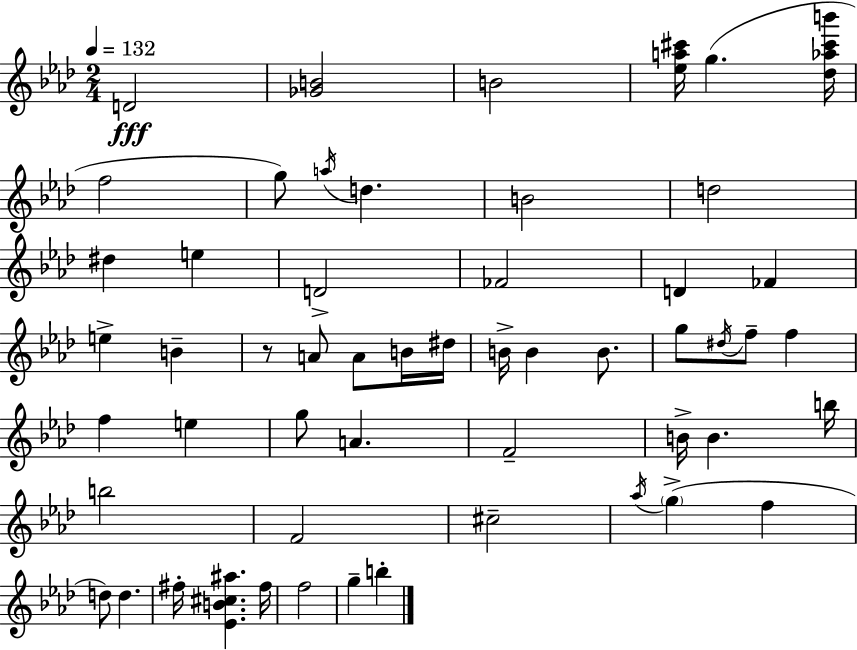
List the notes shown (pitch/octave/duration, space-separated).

D4/h [Gb4,B4]/h B4/h [Eb5,A5,C#6]/s G5/q. [Db5,Ab5,C#6,B6]/s F5/h G5/e {A5/s} D5/q. B4/h D5/h D#5/q E5/q D4/h Fb4/h D4/q Fb4/q E5/q B4/q R/e A4/e A4/e B4/s D#5/s B4/s B4/q B4/e. G5/e {D#5/s} F5/e F5/q F5/q E5/q G5/e A4/q. F4/h B4/s B4/q. B5/s B5/h F4/h C#5/h {Ab5/s} G5/q F5/q D5/e D5/q. F#5/s [Eb4,B4,C#5,A#5]/q. F#5/s F5/h G5/q B5/q